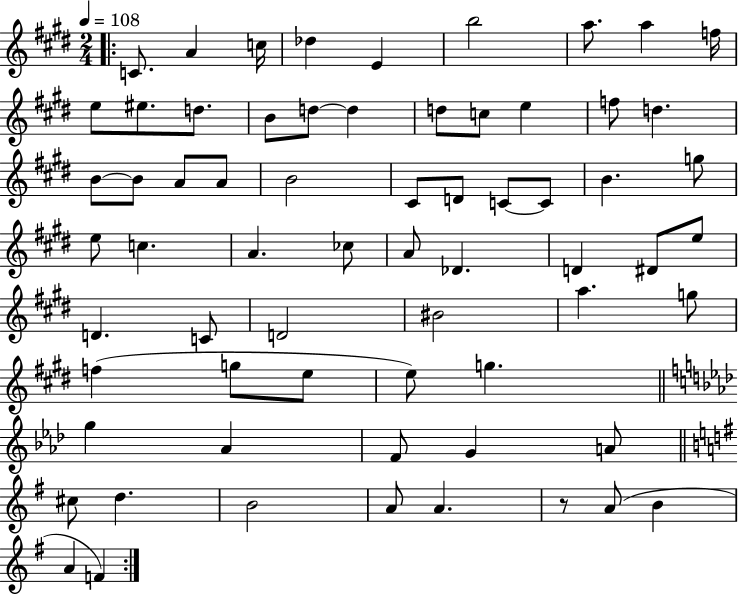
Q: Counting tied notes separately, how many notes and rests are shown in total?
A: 66